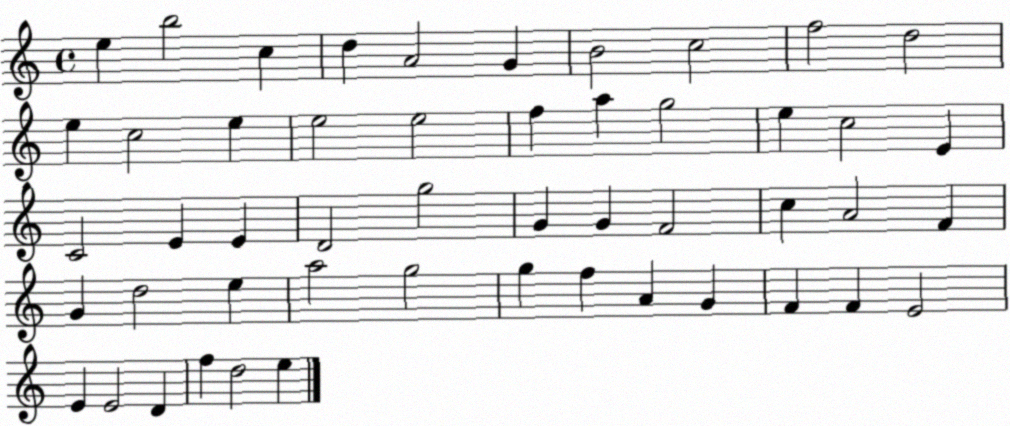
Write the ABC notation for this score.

X:1
T:
M:C
L:1/8
K:C
e2 b4 c2 | d2 A4 G2 | B4 c4 | f4 d4 |
e2 c4 e2 | e4 e4 | f2 a2 g4 | e2 c4 E2 |
C4 E2 E2 | D4 g4 | G2 G2 F4 | c2 A4 F2 |
G2 d4 e2 | a4 g4 | g2 f2 A2 G2 | F2 F2 E4 |
E2 E4 D2 | f2 d4 e2 |]